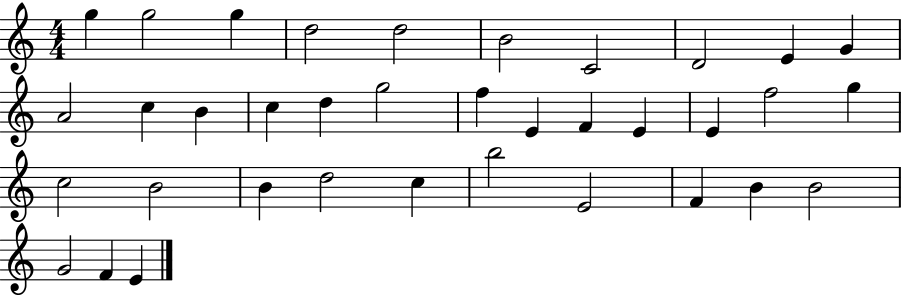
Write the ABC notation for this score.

X:1
T:
M:4/4
L:1/8
K:C
g2 g4 g2 | d4 d4 | B4 C4 | D4 E2 G2 |
A4 c2 B2 | c2 d2 g4 | f2 E2 F2 E2 | E2 f4 g2 |
c4 B4 | B2 d4 c2 | b4 E4 | F2 B2 B4 |
G4 F2 E2 |]